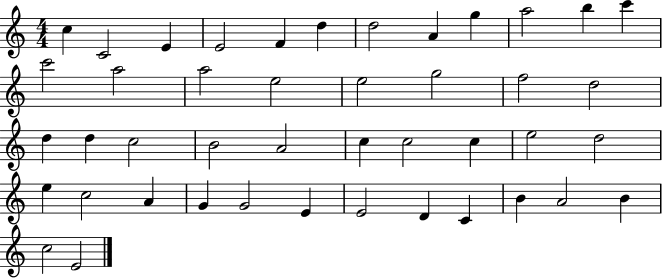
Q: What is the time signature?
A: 4/4